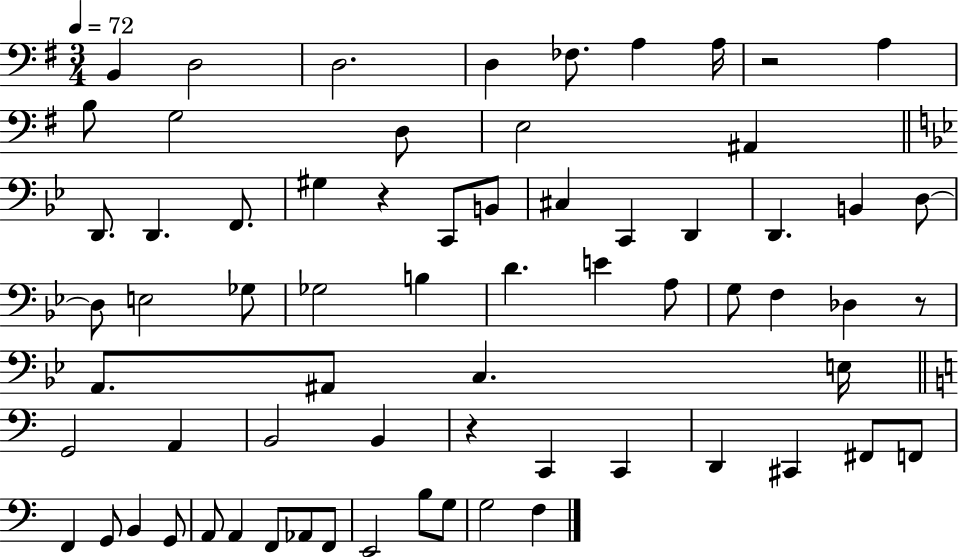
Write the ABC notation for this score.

X:1
T:
M:3/4
L:1/8
Q:1/4=72
K:G clef=bass
B,,2 D,4 | D,6 | D,2 _F,3/2 A,2 A,/2 | z4 A,2 |
B, G,4 D, | E,4 ^A,,2 ||
K:Bb clef=bass
D,,3/2 D,,3 F,,3/2 | ^G,2 z2 C,, =B,, | ^C,2 =C,,2 D,,2 | D,,3 =B,,2 D,- |
D, =E,4 _G, | _G,4 =B,2 | D3 =E2 A, | G, F,2 _D,2 z |
A,,3/2 ^A,, C,3 =E,/2 ||
K:Am clef=bass
G,,4 A,,2 | B,,4 B,,2 | z2 C,,2 C,,2 | D,,2 ^C,,2 ^F,, =F,, |
F,,2 G,, B,,2 G,, | A,, A,,2 F,, _A,, F,, | E,,4 B, G, | G,4 F,2 |]